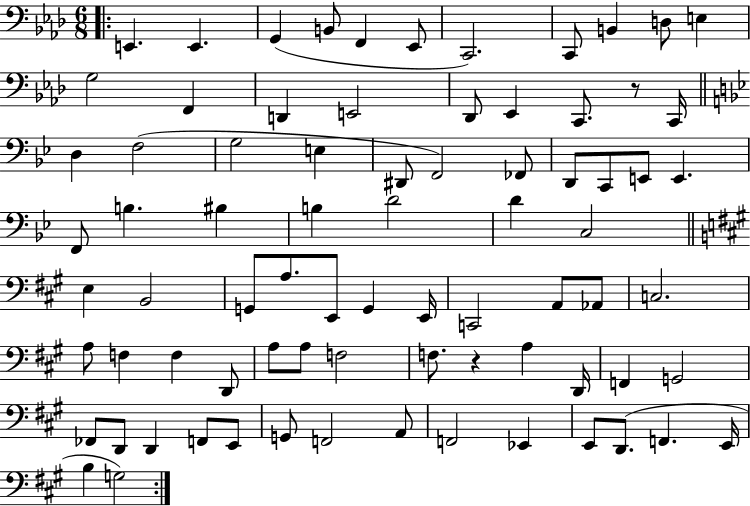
{
  \clef bass
  \numericTimeSignature
  \time 6/8
  \key aes \major
  \repeat volta 2 { \bar ".|:" e,4. e,4. | g,4( b,8 f,4 ees,8 | c,2.) | c,8 b,4 d8 e4 | \break g2 f,4 | d,4 e,2 | des,8 ees,4 c,8. r8 c,16 | \bar "||" \break \key g \minor d4 f2( | g2 e4 | dis,8 f,2) fes,8 | d,8 c,8 e,8 e,4. | \break f,8 b4. bis4 | b4 d'2 | d'4 c2 | \bar "||" \break \key a \major e4 b,2 | g,8 a8. e,8 g,4 e,16 | c,2 a,8 aes,8 | c2. | \break a8 f4 f4 d,8 | a8 a8 f2 | f8. r4 a4 d,16 | f,4 g,2 | \break fes,8 d,8 d,4 f,8 e,8 | g,8 f,2 a,8 | f,2 ees,4 | e,8 d,8.( f,4. e,16 | \break b4 g2) | }
}